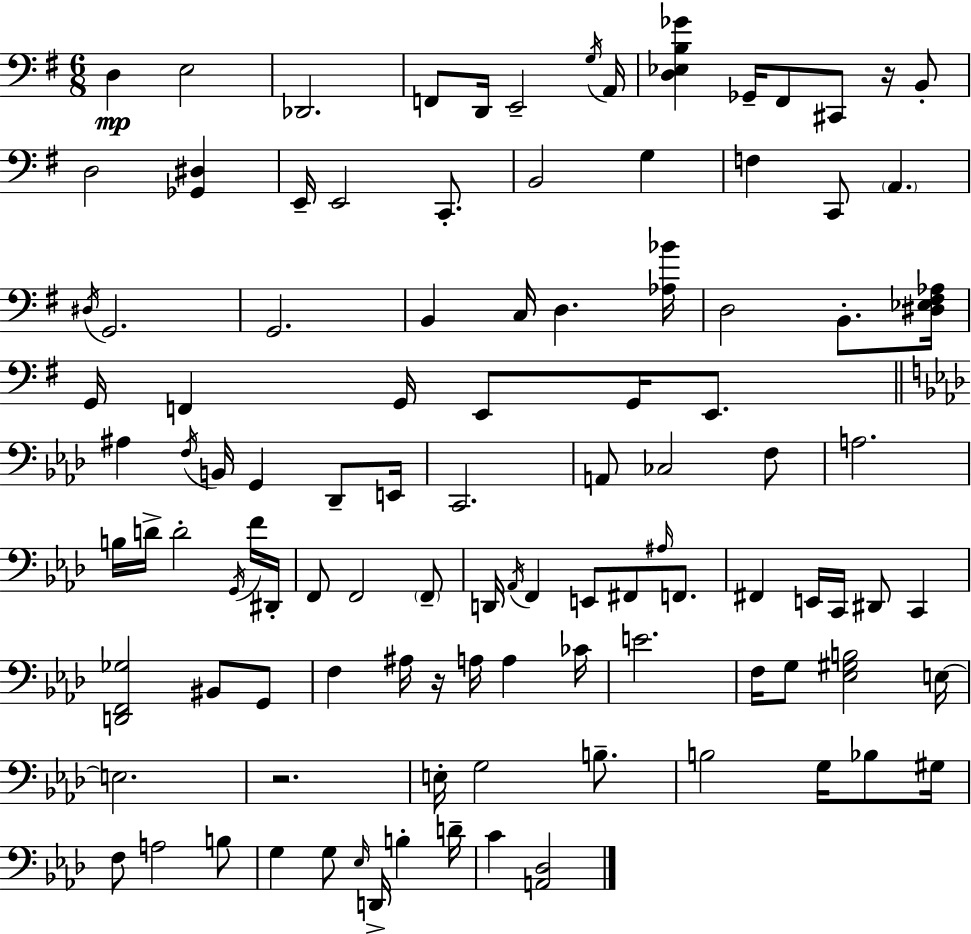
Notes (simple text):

D3/q E3/h Db2/h. F2/e D2/s E2/h {G3/s} A2/s [D3,Eb3,B3,Gb4]/q Gb2/s F#2/e C#2/e R/s B2/e D3/h [Gb2,D#3]/q E2/s E2/h C2/e. B2/h G3/q F3/q C2/e A2/q. {D#3/s} G2/h. G2/h. B2/q C3/s D3/q. [Ab3,Bb4]/s D3/h B2/e. [D#3,Eb3,F#3,Ab3]/s G2/s F2/q G2/s E2/e G2/s E2/e. A#3/q {F3/s} B2/s G2/q Db2/e E2/s C2/h. A2/e Cb3/h F3/e A3/h. B3/s D4/s D4/h {G2/s} F4/s D#2/s F2/e F2/h F2/e D2/s {Ab2/s} F2/q E2/e F#2/e {A#3/s} F2/e. F#2/q E2/s C2/s D#2/e C2/q [D2,F2,Gb3]/h B#2/e G2/e F3/q A#3/s R/s A3/s A3/q Cb4/s E4/h. F3/s G3/e [Eb3,G#3,B3]/h E3/s E3/h. R/h. E3/s G3/h B3/e. B3/h G3/s Bb3/e G#3/s F3/e A3/h B3/e G3/q G3/e {Eb3/s} D2/s B3/q D4/s C4/q [A2,Db3]/h